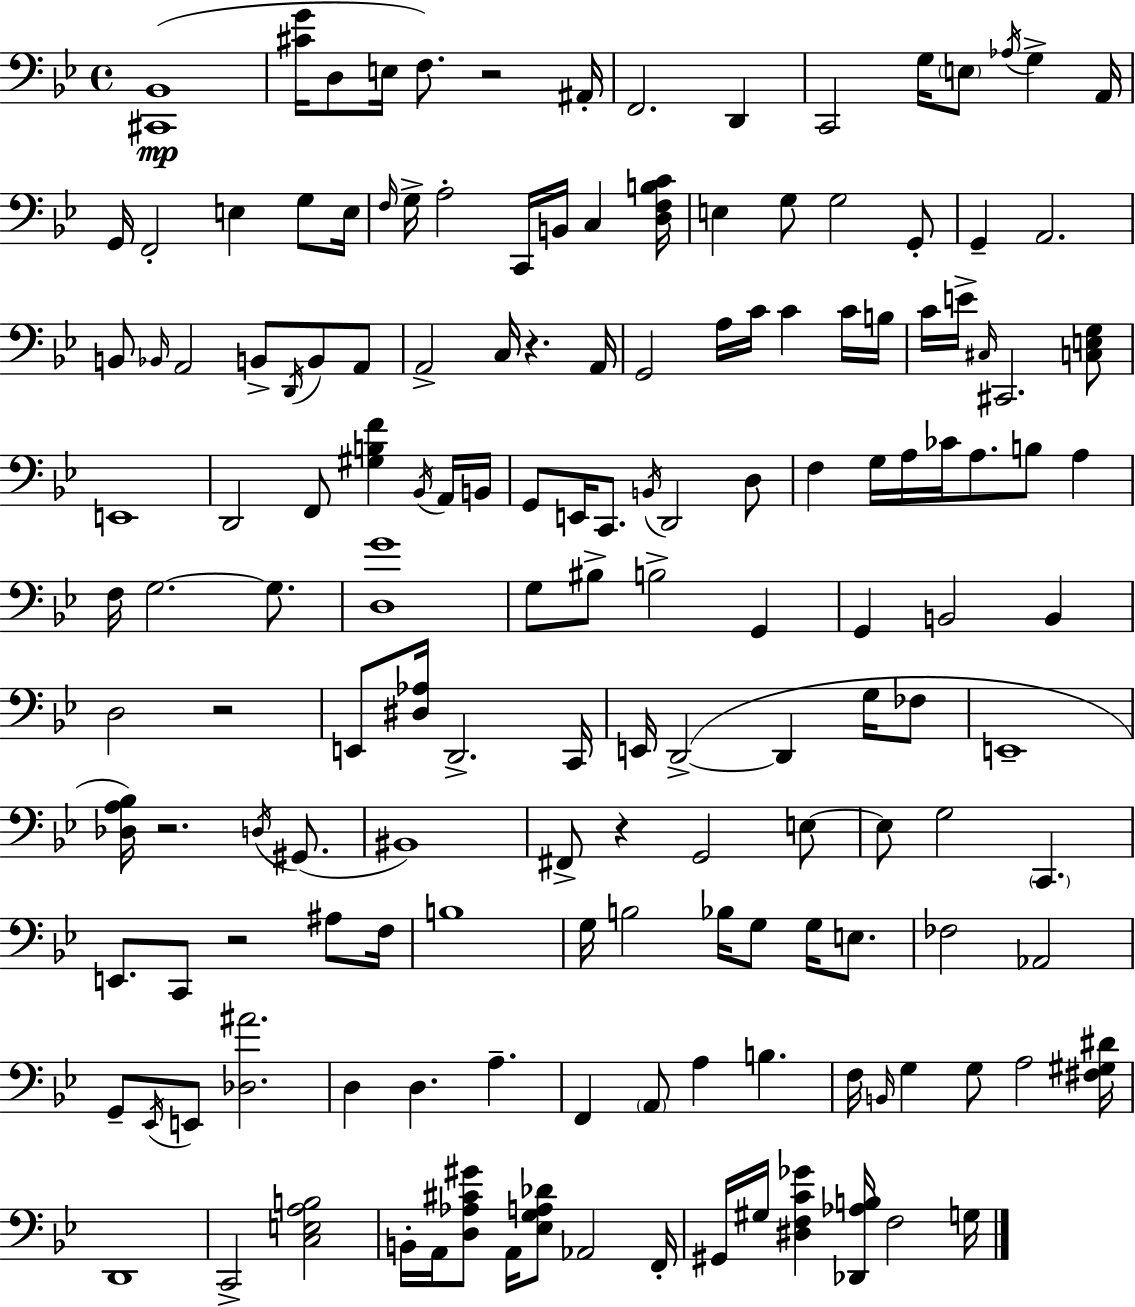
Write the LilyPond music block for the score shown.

{
  \clef bass
  \time 4/4
  \defaultTimeSignature
  \key g \minor
  <cis, bes,>1(\mp | <cis' g'>16 d8 e16 f8.) r2 ais,16-. | f,2. d,4 | c,2 g16 \parenthesize e8 \acciaccatura { aes16 } g4-> a,16 | \break g,16 f,2-. e4 g8 e16 | \grace { f16 } g16-> a2-. c,16 b,16 c4 <d f b c'>16 | e4 g8 g2 g,8-. | g,4-- a,2. | \break b,8 \grace { bes,16 } a,2 b,8-> \acciaccatura { d,16 } b,8 a,8 | a,2-> c16 r4. a,16 | g,2 a16 c'16 c'4 c'16 b16 | c'16 e'16-> \grace { cis16 } cis,2. <c e g>8 | \break e,1 | d,2 f,8 <gis b f'>4 \acciaccatura { bes,16 } a,16 b,16 | g,8 e,16 c,8. \acciaccatura { b,16 } d,2 d8 | f4 g16 a16 ces'16 a8. b8 a4 | \break f16 g2.~ g8. | <d g'>1 | g8 bis8-> b2-> g,4 | g,4 b,2 b,4 | \break d2 r2 | e,8 <dis aes>16 d,2.-> c,16 | e,16 d,2->~( d,4 g16 fes8 | e,1-- | \break <des a bes>16) r2. \acciaccatura { d16 }( gis,8. | bis,1) | fis,8-> r4 g,2 e8~ | e8 g2 \parenthesize c,4. | \break e,8. c,8 r2 ais8 f16 | b1 | g16 b2 bes16 g8 g16 e8. | fes2 aes,2 | \break g,8-- \acciaccatura { ees,16 } e,8 <des ais'>2. | d4 d4. a4.-- | f,4 \parenthesize a,8 a4 b4. | f16 \grace { b,16 } g4 g8 a2 <fis gis dis'>16 | \break d,1 | c,2-> <c e a b>2 | b,16-. a,16 <d aes cis' gis'>8 a,16 <ees g a des'>8 aes,2 f,16-. | gis,16 gis16 <dis f c' ges'>4 <des, aes b>16 f2 g16 | \break \bar "|."
}